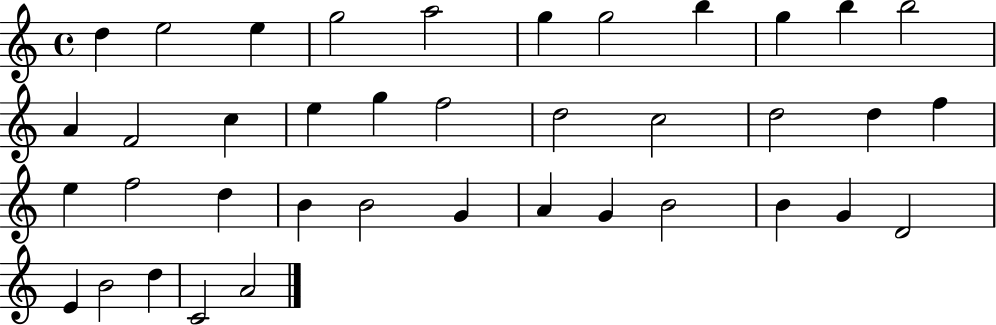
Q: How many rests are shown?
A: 0